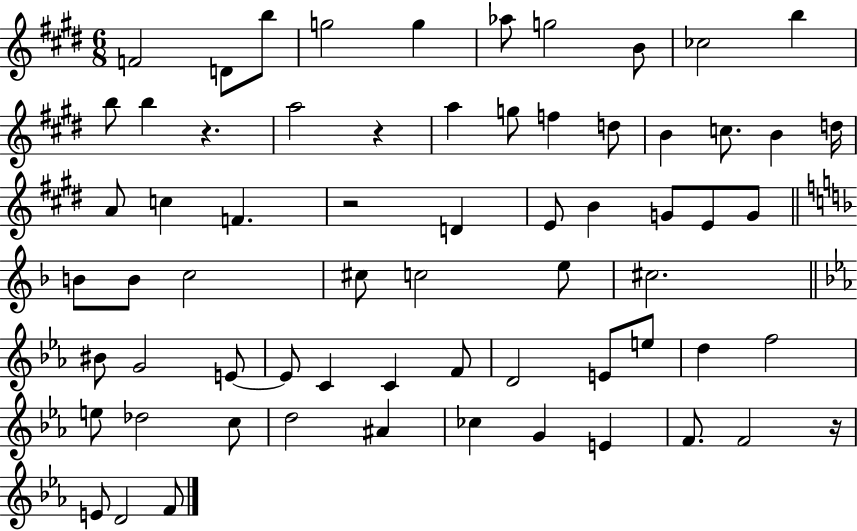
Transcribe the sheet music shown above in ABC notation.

X:1
T:
M:6/8
L:1/8
K:E
=F4 =D b | =g4 =g2 | _a =g4 B | _c4 b2 |
b b2 z3 | a4 z2 | a2 =g =f2 =d | B2 =c3/2 B2 =d/2 |
A =c2 =F3 | z4 =D2 | E B2 =G E =G ||
K:F
=B =B c4 | ^c =c4 e | ^c6 ||
K:Eb
^B G4 =E- | =E C2 C2 F | D4 =E =e | d2 f4 |
=e _d4 c | d4 ^A2 | _c2 G2 =E2 | F3/2 F4 z/2 |
=E D4 F |]